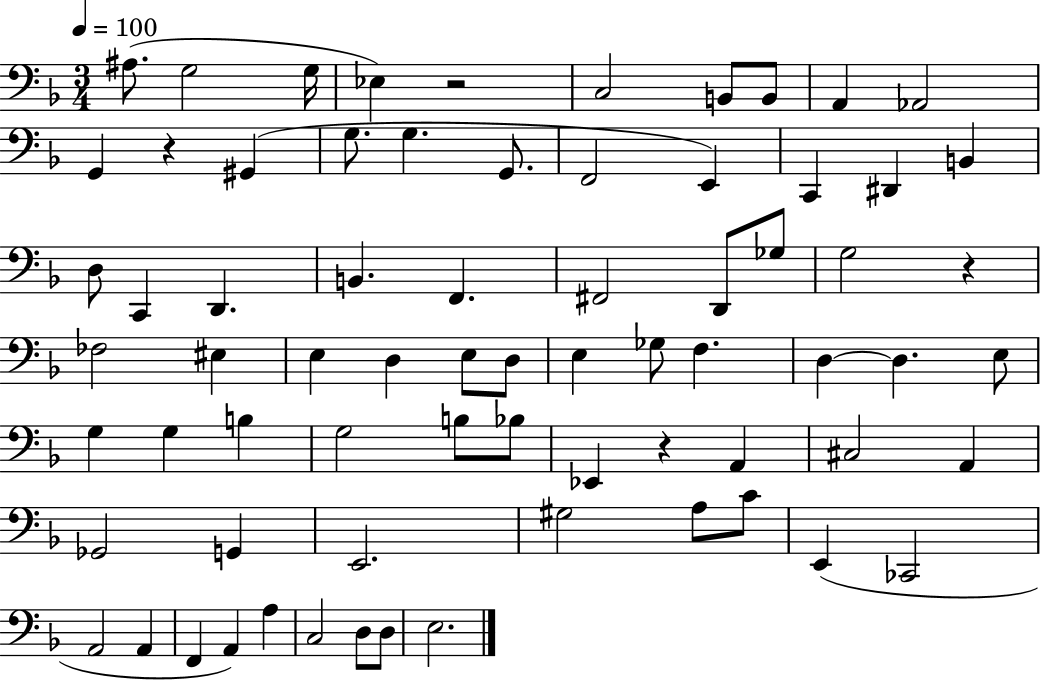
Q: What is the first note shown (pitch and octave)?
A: A#3